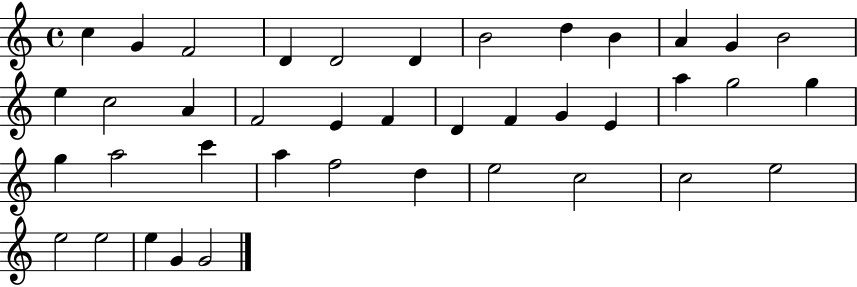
X:1
T:
M:C
L:1/8
K:C
c2 G2 F4 | D2 D4 D2 | B4 d2 B2 | A2 G2 B4 |
e2 c4 A2 | F4 E2 F2 | D2 F2 G2 E2 | a2 g4 g2 |
g2 a4 c'2 | a2 f4 d2 | e4 c4 | c4 e4 |
e4 e4 | e2 G2 G4 |]